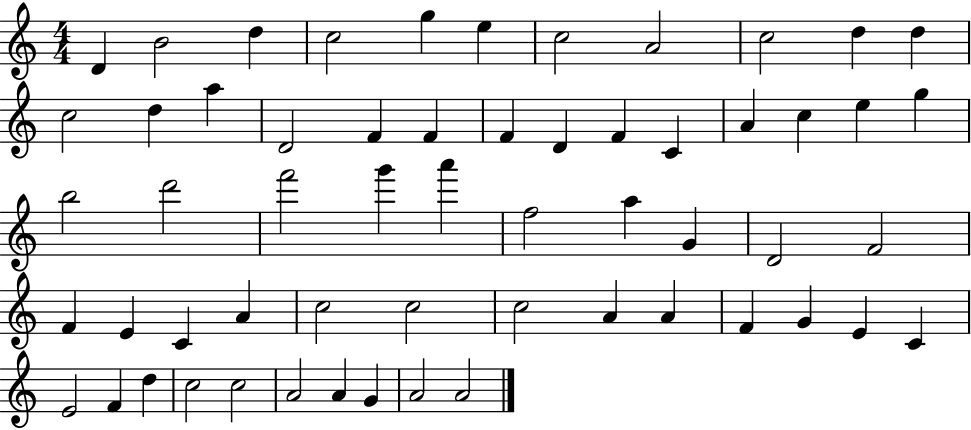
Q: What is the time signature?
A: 4/4